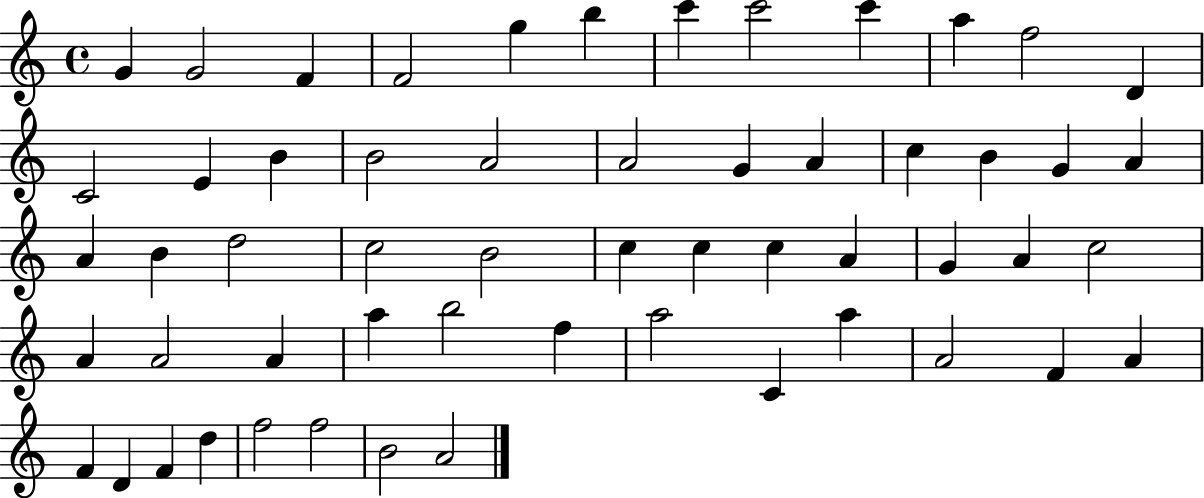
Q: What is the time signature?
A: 4/4